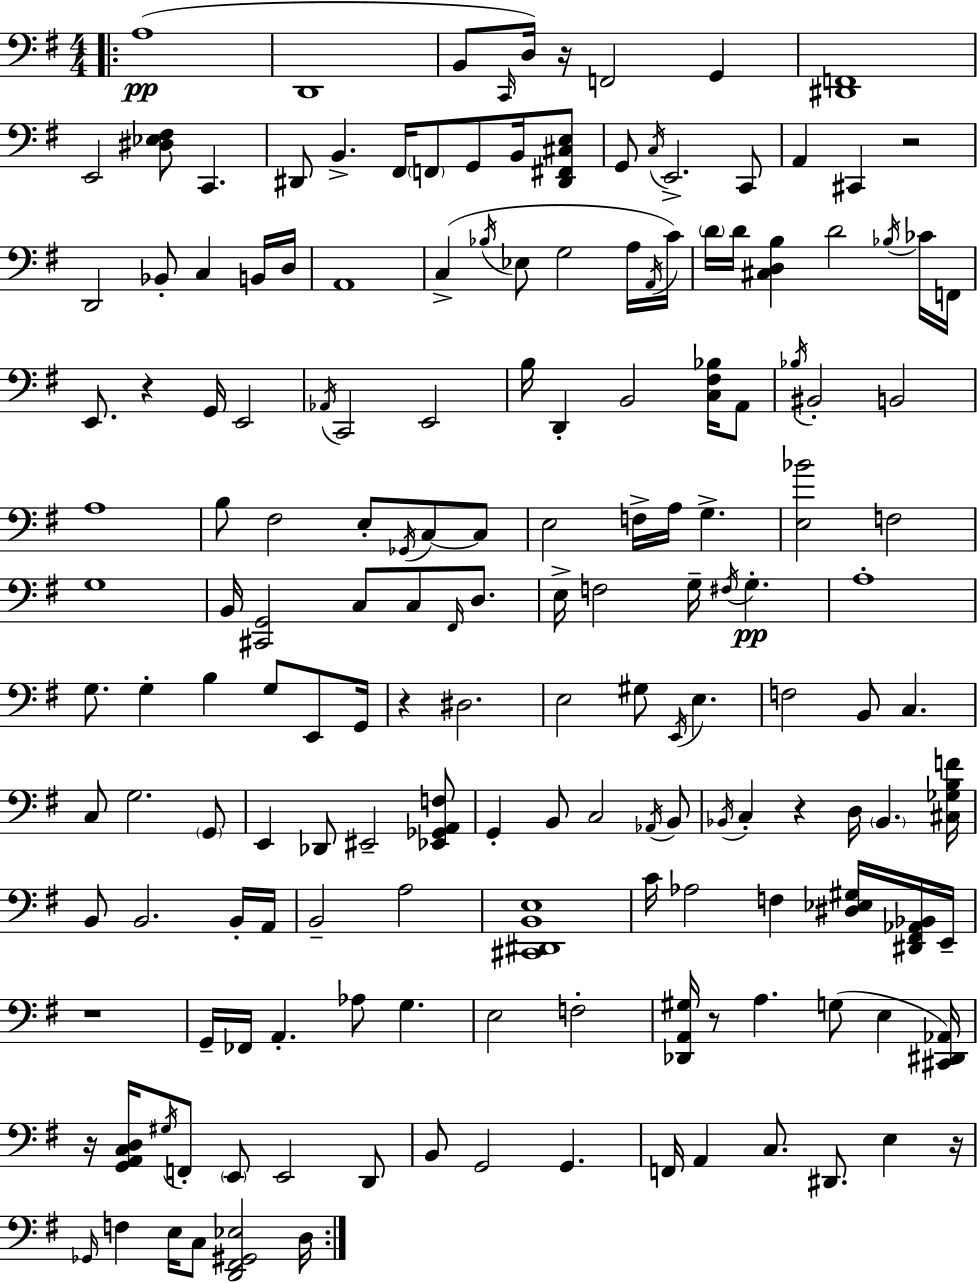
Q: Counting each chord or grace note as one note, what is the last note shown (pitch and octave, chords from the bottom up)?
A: D3